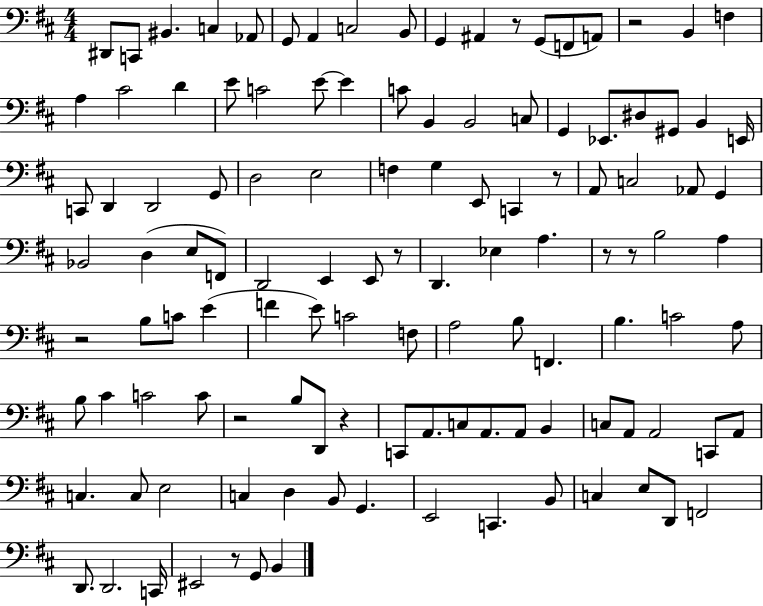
D#2/e C2/e B#2/q. C3/q Ab2/e G2/e A2/q C3/h B2/e G2/q A#2/q R/e G2/e F2/e A2/e R/h B2/q F3/q A3/q C#4/h D4/q E4/e C4/h E4/e E4/q C4/e B2/q B2/h C3/e G2/q Eb2/e. D#3/e G#2/e B2/q E2/s C2/e D2/q D2/h G2/e D3/h E3/h F3/q G3/q E2/e C2/q R/e A2/e C3/h Ab2/e G2/q Bb2/h D3/q E3/e F2/e D2/h E2/q E2/e R/e D2/q. Eb3/q A3/q. R/e R/e B3/h A3/q R/h B3/e C4/e E4/q F4/q E4/e C4/h F3/e A3/h B3/e F2/q. B3/q. C4/h A3/e B3/e C#4/q C4/h C4/e R/h B3/e D2/e R/q C2/e A2/e. C3/e A2/e. A2/e B2/q C3/e A2/e A2/h C2/e A2/e C3/q. C3/e E3/h C3/q D3/q B2/e G2/q. E2/h C2/q. B2/e C3/q E3/e D2/e F2/h D2/e. D2/h. C2/s E#2/h R/e G2/e B2/q